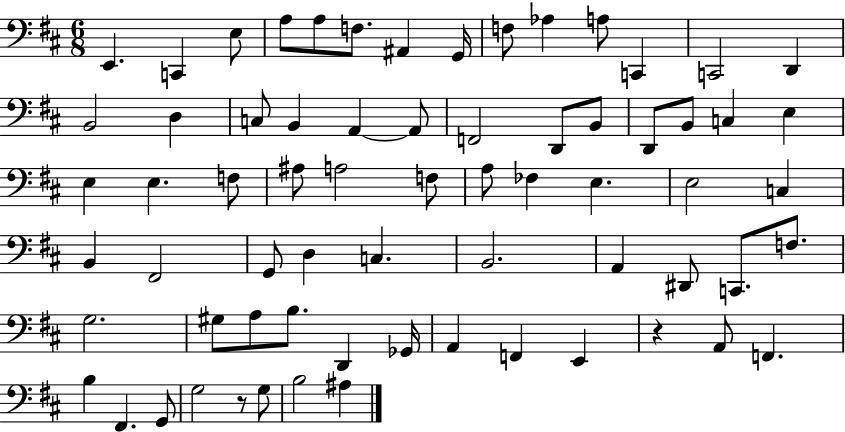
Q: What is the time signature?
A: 6/8